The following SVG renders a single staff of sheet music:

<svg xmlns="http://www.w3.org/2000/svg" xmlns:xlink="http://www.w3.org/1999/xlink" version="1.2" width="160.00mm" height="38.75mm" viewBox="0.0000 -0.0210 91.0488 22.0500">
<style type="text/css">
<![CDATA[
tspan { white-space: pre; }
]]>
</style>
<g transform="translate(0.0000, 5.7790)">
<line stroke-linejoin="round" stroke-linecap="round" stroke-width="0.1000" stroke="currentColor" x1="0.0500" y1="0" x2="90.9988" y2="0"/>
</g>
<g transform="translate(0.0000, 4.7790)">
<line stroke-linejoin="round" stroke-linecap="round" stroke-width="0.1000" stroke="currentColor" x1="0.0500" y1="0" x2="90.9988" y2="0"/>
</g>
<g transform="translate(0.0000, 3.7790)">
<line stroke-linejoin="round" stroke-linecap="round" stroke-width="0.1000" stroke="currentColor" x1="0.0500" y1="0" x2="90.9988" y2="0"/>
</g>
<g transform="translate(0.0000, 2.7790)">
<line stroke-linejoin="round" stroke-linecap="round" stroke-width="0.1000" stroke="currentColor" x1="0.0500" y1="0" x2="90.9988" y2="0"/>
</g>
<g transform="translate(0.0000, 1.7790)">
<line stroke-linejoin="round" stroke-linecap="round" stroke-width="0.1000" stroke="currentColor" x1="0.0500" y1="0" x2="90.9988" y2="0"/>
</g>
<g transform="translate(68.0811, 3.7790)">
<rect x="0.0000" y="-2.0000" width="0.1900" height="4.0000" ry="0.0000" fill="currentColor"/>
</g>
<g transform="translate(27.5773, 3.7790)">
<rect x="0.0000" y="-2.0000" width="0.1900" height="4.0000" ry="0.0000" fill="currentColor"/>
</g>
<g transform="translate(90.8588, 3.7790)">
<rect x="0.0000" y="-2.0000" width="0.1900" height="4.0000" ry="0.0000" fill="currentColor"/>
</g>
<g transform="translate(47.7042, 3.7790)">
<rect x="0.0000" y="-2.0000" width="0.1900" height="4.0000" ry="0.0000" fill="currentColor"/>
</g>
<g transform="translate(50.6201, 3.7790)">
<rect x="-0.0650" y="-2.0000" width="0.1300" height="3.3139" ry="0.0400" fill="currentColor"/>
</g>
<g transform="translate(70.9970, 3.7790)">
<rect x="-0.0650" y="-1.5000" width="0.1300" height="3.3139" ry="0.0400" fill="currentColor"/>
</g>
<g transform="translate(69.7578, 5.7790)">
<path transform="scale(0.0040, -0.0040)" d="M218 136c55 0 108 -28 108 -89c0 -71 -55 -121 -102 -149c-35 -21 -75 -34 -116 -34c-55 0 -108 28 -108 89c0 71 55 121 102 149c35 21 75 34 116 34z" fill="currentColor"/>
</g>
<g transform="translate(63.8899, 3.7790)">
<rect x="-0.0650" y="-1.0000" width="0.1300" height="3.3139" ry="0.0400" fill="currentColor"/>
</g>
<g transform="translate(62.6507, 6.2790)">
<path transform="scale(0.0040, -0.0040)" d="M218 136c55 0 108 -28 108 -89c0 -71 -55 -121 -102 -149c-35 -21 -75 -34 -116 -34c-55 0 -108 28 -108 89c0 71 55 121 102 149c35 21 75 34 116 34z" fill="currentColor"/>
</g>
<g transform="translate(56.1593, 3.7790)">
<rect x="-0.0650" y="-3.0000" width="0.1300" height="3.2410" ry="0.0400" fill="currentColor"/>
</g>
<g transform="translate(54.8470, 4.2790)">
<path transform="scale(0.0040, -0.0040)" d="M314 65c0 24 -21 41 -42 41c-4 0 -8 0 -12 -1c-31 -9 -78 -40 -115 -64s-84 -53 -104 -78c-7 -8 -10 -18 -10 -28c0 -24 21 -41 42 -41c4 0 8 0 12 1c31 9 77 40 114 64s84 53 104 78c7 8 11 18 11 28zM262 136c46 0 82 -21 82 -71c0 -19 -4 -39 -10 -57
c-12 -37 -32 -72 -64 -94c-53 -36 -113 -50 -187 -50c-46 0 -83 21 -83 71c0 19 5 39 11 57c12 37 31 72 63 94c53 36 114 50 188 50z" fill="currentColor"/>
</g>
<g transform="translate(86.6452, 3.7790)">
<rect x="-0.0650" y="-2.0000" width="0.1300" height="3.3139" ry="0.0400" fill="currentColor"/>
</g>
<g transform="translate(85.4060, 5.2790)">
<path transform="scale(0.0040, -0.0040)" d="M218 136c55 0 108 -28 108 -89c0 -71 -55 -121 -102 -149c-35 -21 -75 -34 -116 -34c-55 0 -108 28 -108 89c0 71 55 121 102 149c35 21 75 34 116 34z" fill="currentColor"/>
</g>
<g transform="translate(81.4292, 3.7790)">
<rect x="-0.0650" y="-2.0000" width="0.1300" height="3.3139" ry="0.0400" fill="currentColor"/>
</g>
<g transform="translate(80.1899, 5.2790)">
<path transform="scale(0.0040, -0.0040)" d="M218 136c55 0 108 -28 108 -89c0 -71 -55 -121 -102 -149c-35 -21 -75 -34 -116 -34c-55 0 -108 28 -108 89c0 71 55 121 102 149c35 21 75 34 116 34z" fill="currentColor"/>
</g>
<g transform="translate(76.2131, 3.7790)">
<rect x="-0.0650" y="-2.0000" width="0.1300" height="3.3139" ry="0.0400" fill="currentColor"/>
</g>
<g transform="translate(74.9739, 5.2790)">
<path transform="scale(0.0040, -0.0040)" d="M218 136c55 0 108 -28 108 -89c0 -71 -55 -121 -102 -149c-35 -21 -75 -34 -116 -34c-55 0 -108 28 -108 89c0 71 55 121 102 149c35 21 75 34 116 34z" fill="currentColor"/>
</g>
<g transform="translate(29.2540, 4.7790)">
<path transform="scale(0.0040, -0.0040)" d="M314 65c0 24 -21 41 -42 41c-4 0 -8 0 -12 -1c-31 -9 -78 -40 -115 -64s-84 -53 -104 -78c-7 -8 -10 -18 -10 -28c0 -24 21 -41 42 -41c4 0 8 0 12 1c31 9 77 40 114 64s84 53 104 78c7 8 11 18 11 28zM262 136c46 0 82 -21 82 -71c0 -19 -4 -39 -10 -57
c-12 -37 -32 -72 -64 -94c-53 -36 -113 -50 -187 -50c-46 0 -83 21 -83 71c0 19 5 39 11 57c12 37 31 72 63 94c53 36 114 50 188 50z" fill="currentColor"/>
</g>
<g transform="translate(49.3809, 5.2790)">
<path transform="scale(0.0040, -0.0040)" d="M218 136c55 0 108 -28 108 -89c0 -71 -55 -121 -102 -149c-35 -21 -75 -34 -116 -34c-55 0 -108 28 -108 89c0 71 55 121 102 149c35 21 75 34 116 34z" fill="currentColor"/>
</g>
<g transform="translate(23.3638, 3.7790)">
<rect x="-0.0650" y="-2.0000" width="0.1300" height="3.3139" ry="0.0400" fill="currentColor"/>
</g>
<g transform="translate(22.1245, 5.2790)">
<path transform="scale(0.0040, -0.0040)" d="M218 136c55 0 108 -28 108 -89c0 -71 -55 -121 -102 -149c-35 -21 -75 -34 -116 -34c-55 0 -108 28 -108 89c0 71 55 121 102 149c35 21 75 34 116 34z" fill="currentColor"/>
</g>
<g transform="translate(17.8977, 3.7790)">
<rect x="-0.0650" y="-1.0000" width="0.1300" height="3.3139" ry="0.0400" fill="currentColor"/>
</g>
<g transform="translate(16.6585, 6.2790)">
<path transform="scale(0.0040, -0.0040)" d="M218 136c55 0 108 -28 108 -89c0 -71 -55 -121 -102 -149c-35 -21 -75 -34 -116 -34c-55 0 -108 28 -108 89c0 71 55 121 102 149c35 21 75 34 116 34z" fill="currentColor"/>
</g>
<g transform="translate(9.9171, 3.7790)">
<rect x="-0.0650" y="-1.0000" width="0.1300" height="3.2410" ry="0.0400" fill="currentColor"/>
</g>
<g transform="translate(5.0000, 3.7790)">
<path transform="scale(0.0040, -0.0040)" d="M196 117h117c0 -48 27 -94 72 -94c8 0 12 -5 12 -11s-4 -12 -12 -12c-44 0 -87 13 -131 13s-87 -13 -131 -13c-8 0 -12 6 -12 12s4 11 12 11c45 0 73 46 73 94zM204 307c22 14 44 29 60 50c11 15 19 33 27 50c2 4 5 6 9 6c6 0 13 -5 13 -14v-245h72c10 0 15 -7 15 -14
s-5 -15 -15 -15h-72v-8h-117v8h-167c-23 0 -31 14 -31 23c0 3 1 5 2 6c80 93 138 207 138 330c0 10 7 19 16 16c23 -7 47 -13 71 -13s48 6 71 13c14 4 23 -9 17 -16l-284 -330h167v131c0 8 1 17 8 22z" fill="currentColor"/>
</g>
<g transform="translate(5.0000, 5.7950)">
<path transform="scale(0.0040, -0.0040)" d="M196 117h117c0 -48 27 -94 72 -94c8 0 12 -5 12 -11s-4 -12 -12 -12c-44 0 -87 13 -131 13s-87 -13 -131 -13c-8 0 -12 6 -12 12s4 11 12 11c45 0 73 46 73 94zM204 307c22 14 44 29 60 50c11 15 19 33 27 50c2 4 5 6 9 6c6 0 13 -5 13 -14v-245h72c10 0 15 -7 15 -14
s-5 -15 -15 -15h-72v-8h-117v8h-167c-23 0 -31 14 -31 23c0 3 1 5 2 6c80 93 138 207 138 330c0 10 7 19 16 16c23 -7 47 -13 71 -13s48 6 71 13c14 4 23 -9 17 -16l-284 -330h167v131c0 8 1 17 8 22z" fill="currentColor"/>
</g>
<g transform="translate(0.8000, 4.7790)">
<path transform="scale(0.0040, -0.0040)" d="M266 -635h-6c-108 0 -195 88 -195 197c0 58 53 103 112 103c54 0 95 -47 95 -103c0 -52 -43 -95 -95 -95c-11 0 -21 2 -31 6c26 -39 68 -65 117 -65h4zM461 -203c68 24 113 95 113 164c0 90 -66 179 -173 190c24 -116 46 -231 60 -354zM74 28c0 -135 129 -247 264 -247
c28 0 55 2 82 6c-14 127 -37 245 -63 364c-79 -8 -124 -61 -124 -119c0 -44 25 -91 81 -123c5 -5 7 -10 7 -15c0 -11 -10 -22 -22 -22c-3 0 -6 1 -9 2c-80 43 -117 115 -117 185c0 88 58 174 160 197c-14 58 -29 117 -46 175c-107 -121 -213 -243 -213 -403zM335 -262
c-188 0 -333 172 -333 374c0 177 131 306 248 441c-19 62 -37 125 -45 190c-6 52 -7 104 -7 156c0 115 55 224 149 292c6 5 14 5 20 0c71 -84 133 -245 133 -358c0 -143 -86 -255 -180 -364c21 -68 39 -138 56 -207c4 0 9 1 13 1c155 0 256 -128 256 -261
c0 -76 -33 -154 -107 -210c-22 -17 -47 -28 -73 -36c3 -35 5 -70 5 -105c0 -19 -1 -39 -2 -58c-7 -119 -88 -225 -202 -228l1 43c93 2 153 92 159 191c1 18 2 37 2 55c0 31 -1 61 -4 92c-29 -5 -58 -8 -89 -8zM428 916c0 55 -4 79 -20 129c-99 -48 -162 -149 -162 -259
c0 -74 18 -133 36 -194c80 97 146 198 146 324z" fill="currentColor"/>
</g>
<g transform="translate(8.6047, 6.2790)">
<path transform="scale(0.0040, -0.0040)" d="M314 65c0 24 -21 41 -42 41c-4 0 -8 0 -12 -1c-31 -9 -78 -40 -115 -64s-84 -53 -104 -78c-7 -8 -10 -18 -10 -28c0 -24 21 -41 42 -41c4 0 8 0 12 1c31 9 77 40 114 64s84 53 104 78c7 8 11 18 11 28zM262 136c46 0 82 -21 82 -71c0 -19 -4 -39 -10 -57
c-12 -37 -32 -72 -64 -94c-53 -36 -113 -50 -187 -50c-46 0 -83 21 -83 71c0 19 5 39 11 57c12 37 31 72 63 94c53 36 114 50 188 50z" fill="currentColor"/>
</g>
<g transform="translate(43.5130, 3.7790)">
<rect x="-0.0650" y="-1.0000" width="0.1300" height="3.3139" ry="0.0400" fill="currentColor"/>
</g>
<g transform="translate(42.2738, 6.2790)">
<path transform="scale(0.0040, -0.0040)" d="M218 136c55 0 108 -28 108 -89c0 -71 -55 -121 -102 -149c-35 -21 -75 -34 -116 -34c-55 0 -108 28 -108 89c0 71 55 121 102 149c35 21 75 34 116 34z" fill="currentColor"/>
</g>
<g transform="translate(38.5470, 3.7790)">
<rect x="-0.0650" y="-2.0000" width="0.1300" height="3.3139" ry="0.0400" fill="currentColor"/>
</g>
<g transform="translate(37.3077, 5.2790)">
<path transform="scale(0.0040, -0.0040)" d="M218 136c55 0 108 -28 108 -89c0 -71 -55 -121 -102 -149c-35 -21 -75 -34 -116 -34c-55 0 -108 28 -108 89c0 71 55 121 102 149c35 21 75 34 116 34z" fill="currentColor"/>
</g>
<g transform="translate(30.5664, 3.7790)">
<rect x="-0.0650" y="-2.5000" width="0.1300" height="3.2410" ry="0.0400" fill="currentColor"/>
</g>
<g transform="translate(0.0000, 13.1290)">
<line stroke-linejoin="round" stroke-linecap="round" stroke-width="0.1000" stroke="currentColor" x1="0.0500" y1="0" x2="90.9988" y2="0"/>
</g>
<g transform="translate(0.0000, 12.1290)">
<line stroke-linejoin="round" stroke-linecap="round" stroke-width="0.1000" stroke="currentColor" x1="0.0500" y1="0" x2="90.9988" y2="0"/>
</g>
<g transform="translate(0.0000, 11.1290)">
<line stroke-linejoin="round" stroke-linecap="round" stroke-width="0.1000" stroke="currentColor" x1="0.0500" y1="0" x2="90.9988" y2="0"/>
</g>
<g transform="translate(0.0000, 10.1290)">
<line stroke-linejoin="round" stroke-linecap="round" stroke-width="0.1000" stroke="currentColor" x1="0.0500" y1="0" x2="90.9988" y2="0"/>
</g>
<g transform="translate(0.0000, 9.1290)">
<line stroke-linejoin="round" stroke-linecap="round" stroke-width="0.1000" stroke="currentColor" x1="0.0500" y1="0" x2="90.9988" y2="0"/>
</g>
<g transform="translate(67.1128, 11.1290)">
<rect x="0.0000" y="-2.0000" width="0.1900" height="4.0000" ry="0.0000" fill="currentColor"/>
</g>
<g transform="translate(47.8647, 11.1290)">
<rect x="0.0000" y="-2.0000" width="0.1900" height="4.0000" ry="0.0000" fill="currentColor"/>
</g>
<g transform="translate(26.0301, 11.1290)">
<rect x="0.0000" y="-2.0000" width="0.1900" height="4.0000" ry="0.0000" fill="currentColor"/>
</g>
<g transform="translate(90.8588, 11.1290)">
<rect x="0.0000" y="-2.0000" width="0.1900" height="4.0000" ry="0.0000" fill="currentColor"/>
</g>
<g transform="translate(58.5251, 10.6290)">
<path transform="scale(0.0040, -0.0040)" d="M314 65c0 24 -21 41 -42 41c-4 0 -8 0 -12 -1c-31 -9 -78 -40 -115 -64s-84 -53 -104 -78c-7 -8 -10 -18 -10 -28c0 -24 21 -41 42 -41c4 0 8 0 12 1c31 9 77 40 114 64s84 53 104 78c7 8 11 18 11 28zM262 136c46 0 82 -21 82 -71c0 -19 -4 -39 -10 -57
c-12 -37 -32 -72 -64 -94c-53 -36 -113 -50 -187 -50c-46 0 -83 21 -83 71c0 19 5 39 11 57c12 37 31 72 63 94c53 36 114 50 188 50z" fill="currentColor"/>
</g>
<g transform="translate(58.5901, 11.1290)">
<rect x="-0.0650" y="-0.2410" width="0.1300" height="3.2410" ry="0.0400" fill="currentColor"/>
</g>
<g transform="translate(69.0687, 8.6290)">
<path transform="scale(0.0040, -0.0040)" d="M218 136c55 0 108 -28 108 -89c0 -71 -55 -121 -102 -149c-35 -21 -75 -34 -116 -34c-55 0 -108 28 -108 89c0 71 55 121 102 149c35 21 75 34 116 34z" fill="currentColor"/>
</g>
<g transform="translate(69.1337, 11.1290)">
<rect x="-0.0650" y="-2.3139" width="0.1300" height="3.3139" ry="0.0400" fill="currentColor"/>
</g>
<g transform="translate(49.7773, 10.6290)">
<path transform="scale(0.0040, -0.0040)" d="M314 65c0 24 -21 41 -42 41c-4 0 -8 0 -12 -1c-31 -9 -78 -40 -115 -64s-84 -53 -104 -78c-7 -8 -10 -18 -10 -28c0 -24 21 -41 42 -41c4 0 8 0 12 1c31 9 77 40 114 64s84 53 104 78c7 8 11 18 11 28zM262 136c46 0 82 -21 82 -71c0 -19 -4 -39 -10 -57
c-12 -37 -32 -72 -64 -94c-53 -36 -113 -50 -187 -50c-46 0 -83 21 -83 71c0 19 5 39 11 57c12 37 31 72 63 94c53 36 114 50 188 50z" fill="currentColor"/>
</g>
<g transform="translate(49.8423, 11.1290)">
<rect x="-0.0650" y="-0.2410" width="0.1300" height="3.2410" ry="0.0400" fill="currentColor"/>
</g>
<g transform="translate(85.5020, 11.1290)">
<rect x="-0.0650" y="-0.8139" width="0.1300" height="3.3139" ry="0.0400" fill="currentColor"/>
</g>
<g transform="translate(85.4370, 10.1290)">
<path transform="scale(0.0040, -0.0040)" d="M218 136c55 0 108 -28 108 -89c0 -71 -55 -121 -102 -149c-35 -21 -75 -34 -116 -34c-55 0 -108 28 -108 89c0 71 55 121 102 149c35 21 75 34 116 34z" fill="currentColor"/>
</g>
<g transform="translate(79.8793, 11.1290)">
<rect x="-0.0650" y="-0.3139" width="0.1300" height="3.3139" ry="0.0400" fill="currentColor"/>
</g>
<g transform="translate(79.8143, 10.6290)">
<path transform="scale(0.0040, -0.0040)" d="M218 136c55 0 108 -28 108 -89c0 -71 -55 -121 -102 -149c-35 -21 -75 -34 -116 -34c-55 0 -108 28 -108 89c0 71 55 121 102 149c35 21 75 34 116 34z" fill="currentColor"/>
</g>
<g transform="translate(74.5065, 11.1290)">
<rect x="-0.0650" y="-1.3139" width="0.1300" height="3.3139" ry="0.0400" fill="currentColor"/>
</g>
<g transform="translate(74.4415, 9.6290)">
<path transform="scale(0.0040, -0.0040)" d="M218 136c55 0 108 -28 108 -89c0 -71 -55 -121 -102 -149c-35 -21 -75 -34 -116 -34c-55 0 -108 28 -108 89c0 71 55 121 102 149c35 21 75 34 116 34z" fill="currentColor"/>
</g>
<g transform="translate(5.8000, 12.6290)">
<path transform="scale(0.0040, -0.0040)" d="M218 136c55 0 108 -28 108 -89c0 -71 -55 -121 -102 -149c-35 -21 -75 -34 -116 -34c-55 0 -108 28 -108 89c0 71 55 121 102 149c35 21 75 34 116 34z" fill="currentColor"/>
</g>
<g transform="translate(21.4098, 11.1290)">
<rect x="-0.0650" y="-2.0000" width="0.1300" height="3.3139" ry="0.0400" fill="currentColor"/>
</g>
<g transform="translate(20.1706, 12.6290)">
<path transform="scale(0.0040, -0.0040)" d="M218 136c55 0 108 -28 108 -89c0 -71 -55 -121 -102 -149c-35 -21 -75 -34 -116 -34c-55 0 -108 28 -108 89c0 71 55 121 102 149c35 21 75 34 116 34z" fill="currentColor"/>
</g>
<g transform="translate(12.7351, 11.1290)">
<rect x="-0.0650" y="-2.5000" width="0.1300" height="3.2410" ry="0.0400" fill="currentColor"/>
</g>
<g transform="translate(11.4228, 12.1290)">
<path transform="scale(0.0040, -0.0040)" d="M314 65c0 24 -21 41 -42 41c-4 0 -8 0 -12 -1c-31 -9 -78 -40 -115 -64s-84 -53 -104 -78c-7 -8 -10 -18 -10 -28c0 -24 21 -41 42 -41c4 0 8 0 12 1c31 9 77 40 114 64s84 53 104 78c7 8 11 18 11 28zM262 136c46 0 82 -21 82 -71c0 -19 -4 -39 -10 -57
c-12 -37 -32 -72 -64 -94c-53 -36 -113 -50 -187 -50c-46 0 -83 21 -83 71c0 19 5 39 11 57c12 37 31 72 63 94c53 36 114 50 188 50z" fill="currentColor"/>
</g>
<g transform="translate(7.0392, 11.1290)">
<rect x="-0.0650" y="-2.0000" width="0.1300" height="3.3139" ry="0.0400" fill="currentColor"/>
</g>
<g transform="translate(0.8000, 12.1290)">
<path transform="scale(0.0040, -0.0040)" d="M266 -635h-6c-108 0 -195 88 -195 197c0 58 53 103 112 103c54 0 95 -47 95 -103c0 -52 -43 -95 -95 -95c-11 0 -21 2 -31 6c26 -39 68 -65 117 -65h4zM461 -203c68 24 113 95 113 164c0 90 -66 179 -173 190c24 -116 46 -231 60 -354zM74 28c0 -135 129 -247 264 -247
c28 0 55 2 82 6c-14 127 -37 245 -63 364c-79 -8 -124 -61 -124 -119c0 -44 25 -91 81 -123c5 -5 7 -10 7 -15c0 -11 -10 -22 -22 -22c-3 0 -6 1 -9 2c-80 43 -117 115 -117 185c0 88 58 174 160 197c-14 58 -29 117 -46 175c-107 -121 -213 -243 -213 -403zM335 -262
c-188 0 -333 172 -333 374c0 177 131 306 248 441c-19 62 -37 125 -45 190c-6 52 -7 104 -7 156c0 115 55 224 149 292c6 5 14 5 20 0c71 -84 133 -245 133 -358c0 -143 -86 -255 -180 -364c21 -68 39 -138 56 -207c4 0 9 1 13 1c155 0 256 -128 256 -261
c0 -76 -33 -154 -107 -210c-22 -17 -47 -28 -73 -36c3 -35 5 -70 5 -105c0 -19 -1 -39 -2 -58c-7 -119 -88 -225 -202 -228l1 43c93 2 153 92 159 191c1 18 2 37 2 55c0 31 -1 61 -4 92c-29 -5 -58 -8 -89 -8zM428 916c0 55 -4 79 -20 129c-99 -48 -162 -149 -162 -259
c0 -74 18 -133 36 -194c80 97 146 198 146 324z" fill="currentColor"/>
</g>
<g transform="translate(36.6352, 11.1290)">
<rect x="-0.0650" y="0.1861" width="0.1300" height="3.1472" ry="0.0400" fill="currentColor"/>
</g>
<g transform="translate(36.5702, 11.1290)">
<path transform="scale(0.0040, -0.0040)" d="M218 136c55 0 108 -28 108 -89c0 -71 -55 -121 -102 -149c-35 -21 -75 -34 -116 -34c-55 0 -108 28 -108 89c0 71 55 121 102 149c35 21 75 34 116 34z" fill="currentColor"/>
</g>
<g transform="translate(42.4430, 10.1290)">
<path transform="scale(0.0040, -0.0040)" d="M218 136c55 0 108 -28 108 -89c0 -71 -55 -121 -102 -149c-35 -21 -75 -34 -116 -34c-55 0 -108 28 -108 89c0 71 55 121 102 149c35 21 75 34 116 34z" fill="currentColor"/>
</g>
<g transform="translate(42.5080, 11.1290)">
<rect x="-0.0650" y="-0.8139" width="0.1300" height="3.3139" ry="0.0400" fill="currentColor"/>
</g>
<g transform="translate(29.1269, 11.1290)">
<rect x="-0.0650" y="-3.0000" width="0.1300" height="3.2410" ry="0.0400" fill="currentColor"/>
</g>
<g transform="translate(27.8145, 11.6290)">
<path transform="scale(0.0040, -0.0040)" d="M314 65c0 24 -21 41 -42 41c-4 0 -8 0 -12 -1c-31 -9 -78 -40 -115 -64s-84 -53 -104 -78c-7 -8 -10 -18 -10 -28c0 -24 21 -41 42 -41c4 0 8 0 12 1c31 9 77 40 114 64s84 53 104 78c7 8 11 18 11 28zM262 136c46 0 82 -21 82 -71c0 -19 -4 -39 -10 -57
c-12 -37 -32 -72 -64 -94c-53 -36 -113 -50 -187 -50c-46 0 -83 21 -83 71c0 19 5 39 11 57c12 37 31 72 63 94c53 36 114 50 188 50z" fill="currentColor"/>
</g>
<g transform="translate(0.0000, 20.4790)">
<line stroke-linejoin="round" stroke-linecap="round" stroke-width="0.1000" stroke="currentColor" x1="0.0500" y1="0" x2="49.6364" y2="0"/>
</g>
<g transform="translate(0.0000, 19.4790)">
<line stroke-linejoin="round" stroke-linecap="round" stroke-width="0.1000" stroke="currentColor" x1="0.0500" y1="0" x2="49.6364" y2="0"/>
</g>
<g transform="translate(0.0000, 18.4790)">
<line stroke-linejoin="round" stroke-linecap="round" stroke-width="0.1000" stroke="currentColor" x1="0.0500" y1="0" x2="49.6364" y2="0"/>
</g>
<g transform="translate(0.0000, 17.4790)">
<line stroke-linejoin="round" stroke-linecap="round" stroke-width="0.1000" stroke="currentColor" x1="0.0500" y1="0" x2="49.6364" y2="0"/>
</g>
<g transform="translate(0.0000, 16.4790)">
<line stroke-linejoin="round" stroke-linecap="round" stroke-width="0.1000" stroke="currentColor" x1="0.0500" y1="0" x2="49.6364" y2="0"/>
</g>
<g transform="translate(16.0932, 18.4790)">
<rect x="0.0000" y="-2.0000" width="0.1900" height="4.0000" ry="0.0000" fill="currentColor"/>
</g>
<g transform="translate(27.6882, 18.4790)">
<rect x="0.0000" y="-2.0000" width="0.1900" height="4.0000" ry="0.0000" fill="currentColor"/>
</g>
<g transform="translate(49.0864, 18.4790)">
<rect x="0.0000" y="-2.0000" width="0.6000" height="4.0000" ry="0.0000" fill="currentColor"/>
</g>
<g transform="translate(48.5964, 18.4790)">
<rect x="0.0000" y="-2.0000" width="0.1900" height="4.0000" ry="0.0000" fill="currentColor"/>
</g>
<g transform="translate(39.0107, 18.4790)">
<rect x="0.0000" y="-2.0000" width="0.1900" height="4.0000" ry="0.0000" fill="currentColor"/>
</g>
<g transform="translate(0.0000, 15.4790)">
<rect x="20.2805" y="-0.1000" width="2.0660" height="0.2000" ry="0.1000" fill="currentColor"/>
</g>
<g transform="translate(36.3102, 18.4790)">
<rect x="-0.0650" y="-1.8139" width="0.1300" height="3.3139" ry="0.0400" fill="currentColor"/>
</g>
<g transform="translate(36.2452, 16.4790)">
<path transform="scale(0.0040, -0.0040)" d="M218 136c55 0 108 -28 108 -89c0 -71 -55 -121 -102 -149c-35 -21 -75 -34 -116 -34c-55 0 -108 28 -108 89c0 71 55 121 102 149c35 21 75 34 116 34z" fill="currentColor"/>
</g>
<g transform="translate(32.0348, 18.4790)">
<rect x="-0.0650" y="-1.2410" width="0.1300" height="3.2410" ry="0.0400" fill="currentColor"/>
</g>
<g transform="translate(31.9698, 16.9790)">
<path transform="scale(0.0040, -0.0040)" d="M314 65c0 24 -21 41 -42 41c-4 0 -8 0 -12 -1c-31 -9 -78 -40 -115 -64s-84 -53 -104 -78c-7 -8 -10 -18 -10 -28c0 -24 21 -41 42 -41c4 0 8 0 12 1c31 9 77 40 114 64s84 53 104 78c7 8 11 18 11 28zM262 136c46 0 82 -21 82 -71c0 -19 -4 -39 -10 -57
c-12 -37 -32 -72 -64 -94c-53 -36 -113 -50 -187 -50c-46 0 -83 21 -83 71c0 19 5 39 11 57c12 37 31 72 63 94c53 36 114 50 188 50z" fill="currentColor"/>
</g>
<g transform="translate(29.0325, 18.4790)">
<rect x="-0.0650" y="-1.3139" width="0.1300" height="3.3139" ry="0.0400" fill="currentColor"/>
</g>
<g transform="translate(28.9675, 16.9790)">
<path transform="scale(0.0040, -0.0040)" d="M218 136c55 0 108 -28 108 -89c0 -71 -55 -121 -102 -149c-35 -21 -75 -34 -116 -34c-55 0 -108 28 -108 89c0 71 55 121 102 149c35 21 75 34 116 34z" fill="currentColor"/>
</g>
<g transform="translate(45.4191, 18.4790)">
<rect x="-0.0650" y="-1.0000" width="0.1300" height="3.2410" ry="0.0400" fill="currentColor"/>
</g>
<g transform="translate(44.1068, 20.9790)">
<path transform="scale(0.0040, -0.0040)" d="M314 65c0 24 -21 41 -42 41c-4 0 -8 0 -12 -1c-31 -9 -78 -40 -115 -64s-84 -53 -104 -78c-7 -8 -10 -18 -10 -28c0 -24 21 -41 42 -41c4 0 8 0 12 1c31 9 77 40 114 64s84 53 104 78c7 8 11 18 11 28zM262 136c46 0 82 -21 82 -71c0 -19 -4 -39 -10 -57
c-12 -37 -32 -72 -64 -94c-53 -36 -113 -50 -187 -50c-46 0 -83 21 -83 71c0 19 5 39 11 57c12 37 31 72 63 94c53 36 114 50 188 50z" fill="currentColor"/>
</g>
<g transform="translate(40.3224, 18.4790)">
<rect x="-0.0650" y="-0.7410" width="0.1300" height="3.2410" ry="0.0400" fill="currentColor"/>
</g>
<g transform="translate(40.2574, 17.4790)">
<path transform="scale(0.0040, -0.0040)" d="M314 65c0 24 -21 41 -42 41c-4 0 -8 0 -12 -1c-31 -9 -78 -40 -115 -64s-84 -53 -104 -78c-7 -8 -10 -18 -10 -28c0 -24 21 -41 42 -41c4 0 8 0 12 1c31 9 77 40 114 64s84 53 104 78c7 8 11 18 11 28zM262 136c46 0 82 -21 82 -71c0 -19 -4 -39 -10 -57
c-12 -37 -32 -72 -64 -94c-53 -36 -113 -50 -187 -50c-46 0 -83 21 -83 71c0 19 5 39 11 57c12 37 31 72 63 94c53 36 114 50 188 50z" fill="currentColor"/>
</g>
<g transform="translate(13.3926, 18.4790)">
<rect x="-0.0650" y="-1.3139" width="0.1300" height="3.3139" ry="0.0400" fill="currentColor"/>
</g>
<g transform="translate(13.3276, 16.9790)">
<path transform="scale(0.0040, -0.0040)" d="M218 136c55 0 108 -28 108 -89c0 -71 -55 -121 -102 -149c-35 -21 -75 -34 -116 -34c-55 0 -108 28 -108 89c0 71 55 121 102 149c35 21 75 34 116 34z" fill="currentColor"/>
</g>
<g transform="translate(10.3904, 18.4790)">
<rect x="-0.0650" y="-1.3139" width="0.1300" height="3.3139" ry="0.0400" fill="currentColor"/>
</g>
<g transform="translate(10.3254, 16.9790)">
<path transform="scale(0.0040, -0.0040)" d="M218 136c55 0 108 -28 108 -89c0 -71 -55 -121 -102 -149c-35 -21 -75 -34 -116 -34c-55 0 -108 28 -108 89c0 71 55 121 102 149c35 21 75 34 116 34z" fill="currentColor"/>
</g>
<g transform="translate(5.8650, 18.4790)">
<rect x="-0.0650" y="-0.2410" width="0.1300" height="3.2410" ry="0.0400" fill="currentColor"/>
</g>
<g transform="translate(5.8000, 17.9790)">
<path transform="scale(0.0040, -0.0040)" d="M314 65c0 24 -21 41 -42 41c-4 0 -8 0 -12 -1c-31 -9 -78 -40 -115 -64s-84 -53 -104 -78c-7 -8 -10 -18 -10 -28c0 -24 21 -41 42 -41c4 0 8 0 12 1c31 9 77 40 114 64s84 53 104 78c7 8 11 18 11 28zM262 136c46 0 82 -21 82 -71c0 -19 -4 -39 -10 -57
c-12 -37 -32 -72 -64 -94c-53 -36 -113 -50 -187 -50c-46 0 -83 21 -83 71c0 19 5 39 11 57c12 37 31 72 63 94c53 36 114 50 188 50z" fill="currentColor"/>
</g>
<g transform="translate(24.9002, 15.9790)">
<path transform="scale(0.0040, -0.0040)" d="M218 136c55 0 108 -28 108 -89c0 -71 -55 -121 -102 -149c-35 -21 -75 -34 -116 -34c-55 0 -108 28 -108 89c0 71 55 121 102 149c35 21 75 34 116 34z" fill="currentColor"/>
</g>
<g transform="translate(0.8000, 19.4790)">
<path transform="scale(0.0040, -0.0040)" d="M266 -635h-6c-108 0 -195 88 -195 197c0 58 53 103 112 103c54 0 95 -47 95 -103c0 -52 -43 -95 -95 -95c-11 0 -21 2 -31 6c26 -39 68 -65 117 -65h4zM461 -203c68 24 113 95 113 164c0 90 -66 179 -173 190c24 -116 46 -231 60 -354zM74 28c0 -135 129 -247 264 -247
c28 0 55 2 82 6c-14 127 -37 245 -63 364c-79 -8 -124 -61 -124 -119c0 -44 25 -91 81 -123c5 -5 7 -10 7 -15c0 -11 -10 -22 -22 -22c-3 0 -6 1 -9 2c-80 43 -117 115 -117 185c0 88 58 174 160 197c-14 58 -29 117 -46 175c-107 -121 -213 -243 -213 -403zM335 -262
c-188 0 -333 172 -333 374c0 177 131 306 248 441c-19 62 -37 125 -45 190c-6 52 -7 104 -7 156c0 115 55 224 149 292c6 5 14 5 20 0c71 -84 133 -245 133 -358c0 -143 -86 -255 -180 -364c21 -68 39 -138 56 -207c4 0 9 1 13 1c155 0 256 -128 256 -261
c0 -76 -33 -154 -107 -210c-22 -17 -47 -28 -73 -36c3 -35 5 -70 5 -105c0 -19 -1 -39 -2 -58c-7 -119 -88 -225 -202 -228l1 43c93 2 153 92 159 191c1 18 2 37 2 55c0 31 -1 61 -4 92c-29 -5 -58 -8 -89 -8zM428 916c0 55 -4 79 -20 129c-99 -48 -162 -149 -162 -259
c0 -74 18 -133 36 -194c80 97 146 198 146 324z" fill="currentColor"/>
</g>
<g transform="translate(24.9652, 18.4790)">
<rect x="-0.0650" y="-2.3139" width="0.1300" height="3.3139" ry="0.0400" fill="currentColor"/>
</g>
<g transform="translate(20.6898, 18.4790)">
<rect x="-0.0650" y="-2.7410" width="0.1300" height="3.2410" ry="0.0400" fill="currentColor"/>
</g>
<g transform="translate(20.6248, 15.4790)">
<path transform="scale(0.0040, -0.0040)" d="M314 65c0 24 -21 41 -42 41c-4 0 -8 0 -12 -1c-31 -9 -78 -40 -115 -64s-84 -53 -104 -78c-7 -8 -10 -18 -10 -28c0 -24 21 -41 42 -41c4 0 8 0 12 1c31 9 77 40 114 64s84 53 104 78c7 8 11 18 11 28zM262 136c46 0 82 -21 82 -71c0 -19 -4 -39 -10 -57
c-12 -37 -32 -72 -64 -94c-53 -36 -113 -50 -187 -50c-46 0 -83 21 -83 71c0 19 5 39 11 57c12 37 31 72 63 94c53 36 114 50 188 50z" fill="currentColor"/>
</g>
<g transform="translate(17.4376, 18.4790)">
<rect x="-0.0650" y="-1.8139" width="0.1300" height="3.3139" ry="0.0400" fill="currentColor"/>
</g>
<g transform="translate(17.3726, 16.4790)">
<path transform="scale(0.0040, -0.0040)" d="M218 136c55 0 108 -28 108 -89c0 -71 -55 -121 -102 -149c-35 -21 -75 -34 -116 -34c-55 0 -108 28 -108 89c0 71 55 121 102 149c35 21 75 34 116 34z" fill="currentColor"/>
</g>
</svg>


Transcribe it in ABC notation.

X:1
T:
M:4/4
L:1/8
K:C
D4 D2 F2 | G4 F2 D2 | F2 A4 D2 | E2 F2 F2 F2 |
F2 G4 F2 | A4 B2 d2 | c4 c4 | g2 e2 c2 d2 |
c4 e2 e2 | f2 a4 g2 | e2 e4 f2 | d4 D4 |]